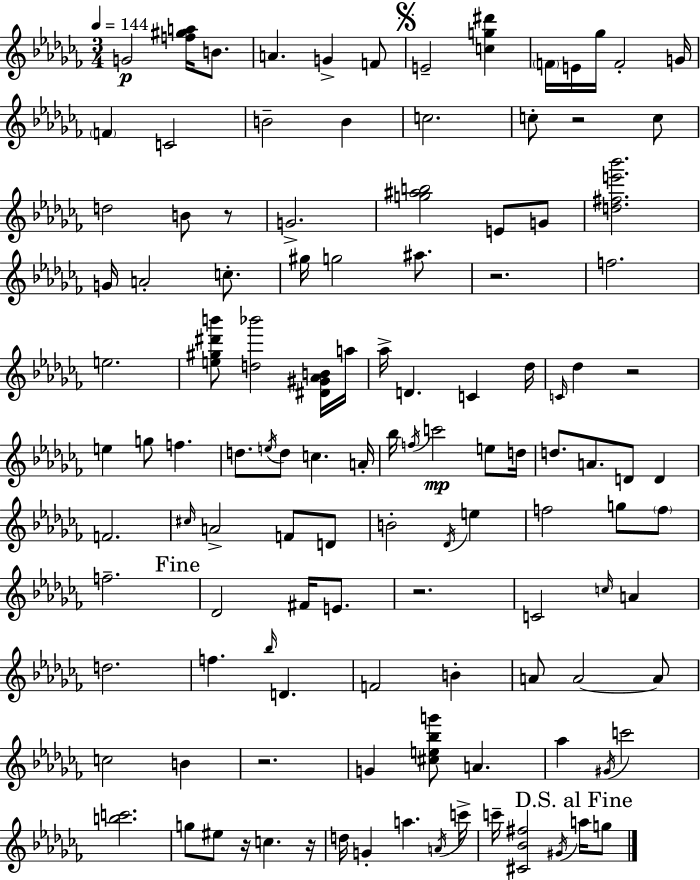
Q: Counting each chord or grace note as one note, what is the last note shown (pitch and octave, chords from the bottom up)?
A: G5